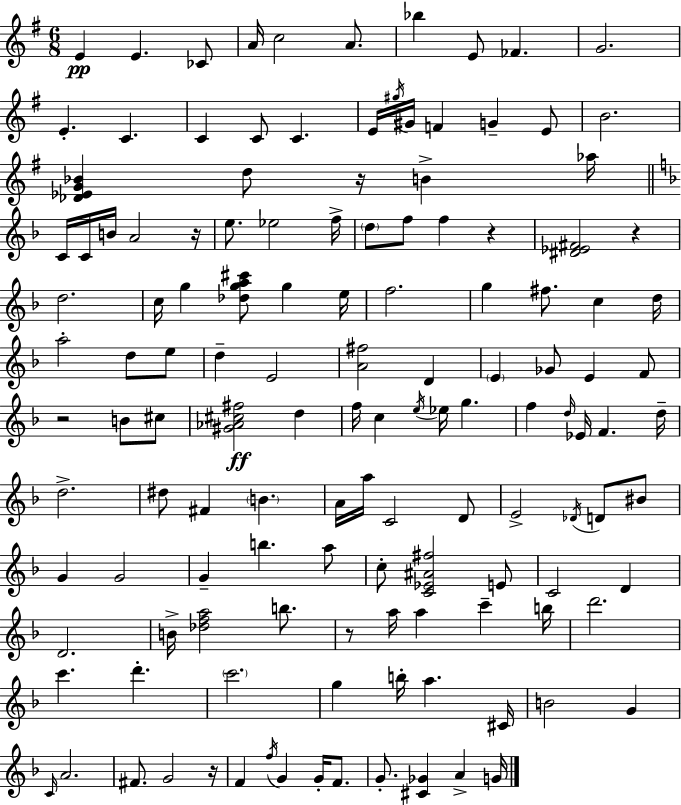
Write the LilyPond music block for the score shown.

{
  \clef treble
  \numericTimeSignature
  \time 6/8
  \key g \major
  e'4\pp e'4. ces'8 | a'16 c''2 a'8. | bes''4 e'8 fes'4. | g'2. | \break e'4.-. c'4. | c'4 c'8 c'4. | e'16 \acciaccatura { gis''16 } gis'16 f'4 g'4-- e'8 | b'2. | \break <des' ees' g' bes'>4 d''8 r16 b'4-> aes''16 | \bar "||" \break \key f \major c'16 c'16 b'16 a'2 r16 | e''8. ees''2 f''16-> | \parenthesize d''8 f''8 f''4 r4 | <dis' ees' fis'>2 r4 | \break d''2. | c''16 g''4 <des'' g'' a'' cis'''>8 g''4 e''16 | f''2. | g''4 fis''8. c''4 d''16 | \break a''2-. d''8 e''8 | d''4-- e'2 | <a' fis''>2 d'4 | \parenthesize e'4 ges'8 e'4 f'8 | \break r2 b'8 cis''8 | <gis' aes' cis'' fis''>2\ff d''4 | f''16 c''4 \acciaccatura { e''16 } ees''16 g''4. | f''4 \grace { d''16 } ees'16 f'4. d''16-- | \break d''2.-> | dis''8 fis'4 \parenthesize b'4. | a'16 a''16 c'2 d'8 | e'2-> \acciaccatura { des'16 } d'8 bis'8 | \break g'4 g'2 | g'4-- b''4. a''8 | c''8-. <c' ees' ais' fis''>2 e'8 | c'2 d'4 | \break d'2. | b'16-> <des'' f'' a''>2 b''8. | r8 a''16 a''4 c'''4-- b''16 | d'''2. | \break c'''4. d'''4.-. | \parenthesize c'''2. | g''4 b''16-. a''4. cis'16 | b'2 g'4 | \break \grace { c'16 } a'2. | fis'8. g'2 r16 | f'4 \acciaccatura { f''16 } g'4 g'16-. f'8. | g'8.-. <cis' ges'>4 a'4-> g'16 | \break \bar "|."
}